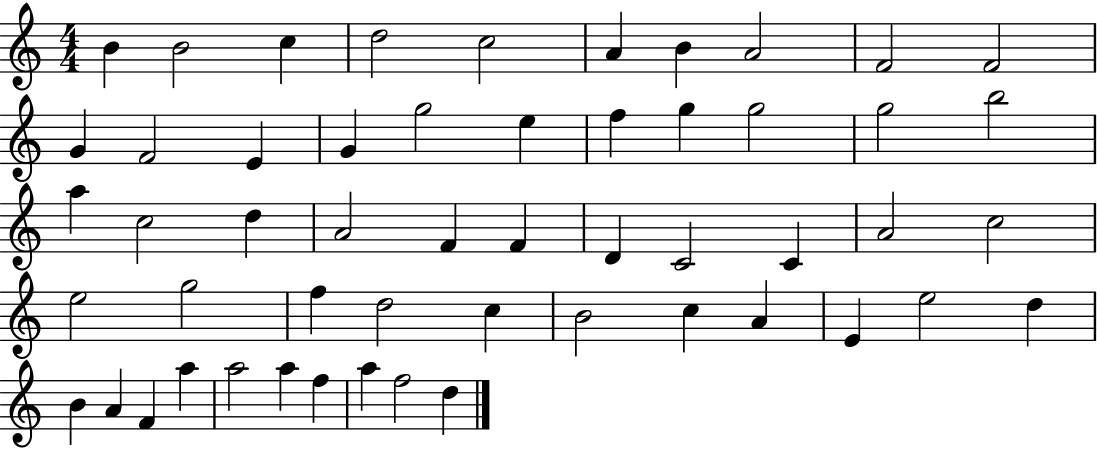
X:1
T:
M:4/4
L:1/8
K:C
B2 B4 c2 | d4 c4 | A2 B2 A4 | F4 F4 |
G2 F4 E2 | G2 g4 e2 | f2 g2 g4 | g4 b4 |
a2 c4 d2 | A4 F2 F2 | D2 C4 C2 | A4 c4 |
e4 g4 | f2 d4 c2 | B4 c2 A2 | E2 e4 d2 |
B2 A2 F2 a2 | a4 a2 f2 | a2 f4 d2 |]